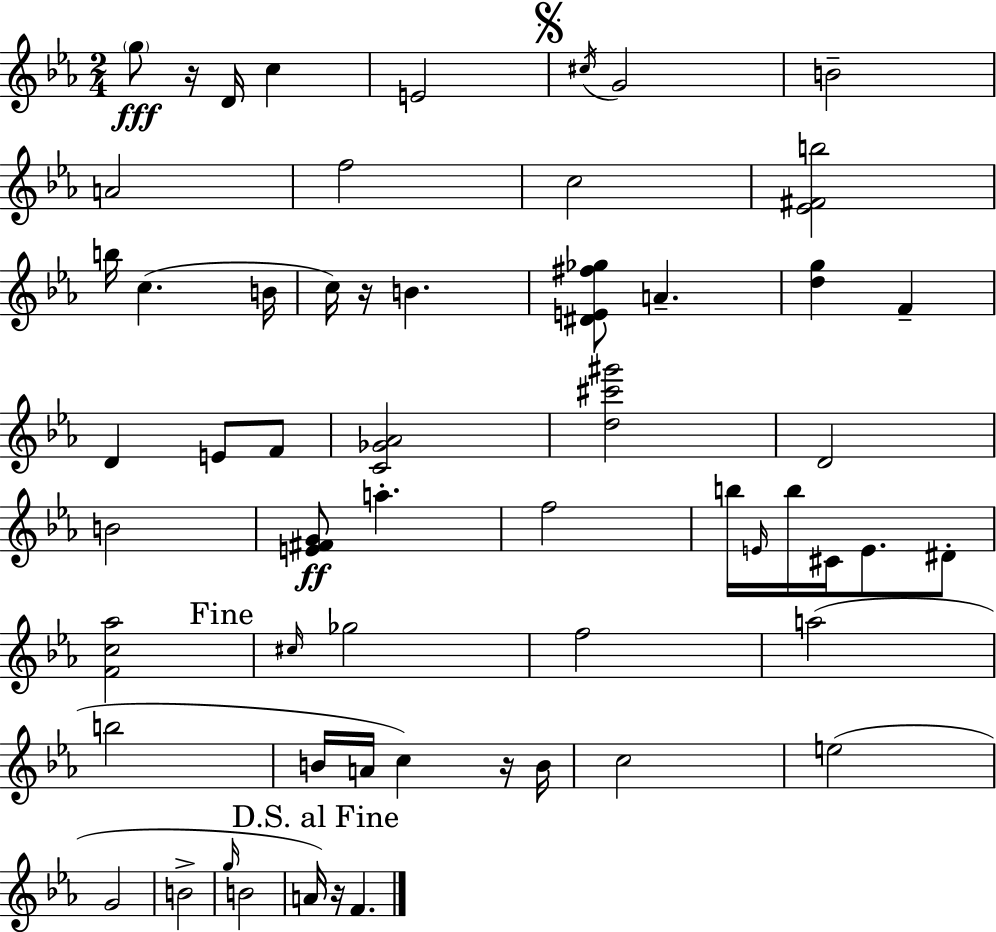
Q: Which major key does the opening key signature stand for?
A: Eb major